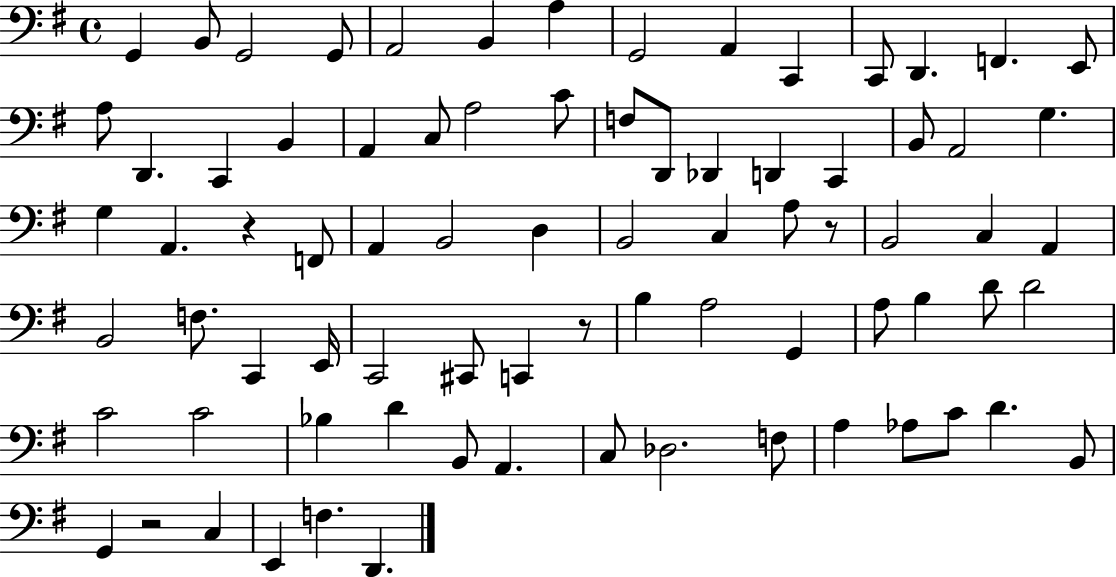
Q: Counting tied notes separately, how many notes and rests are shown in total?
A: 79